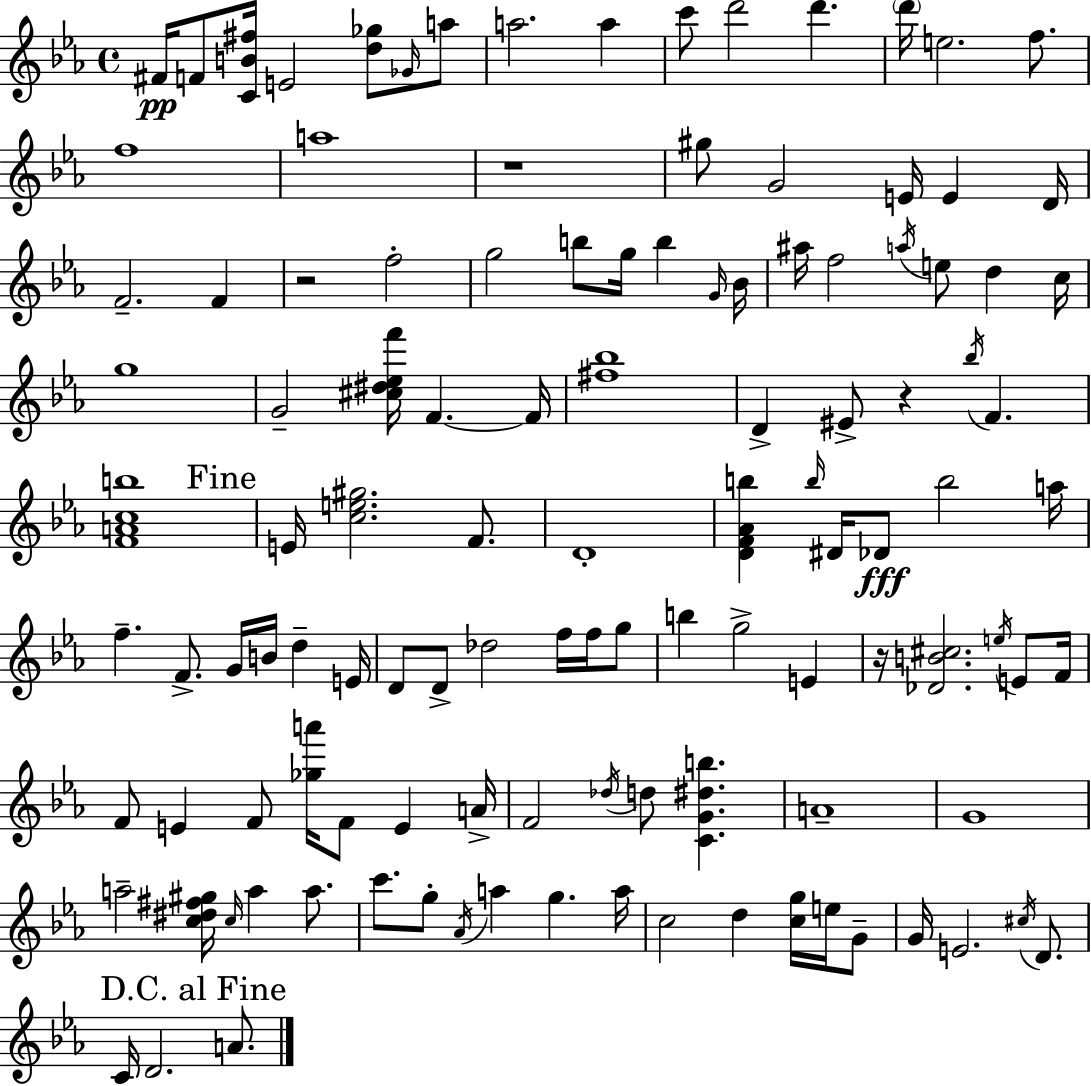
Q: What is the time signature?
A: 4/4